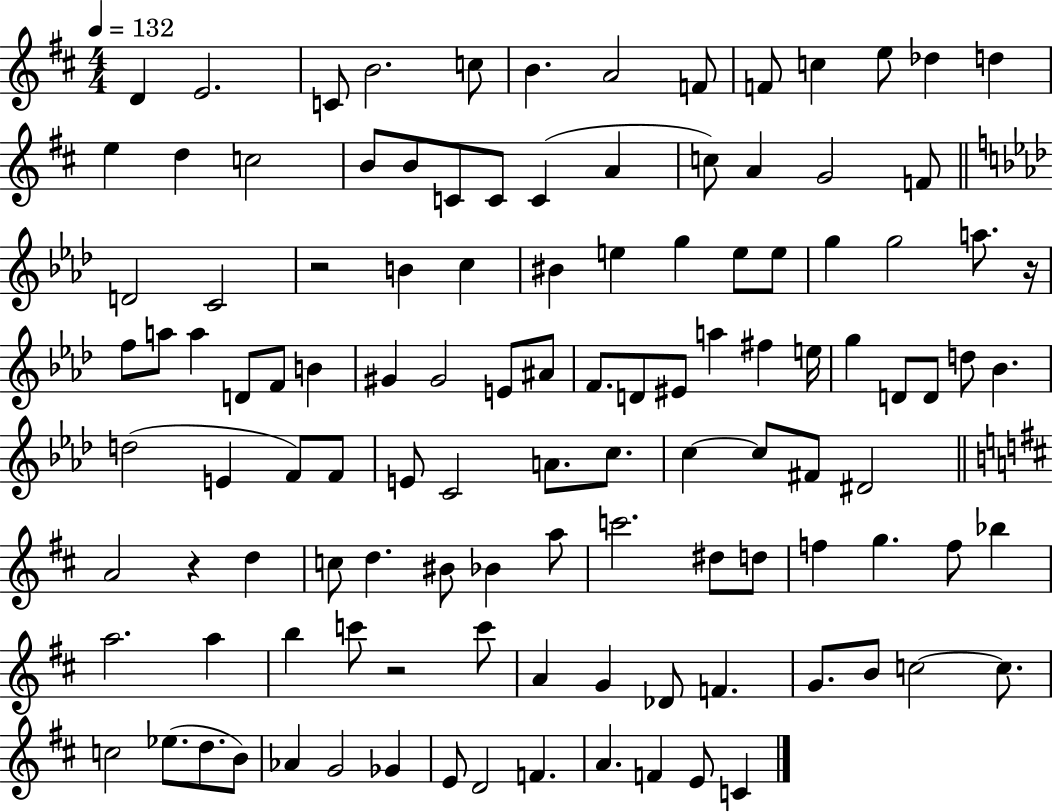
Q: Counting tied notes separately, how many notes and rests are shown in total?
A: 116